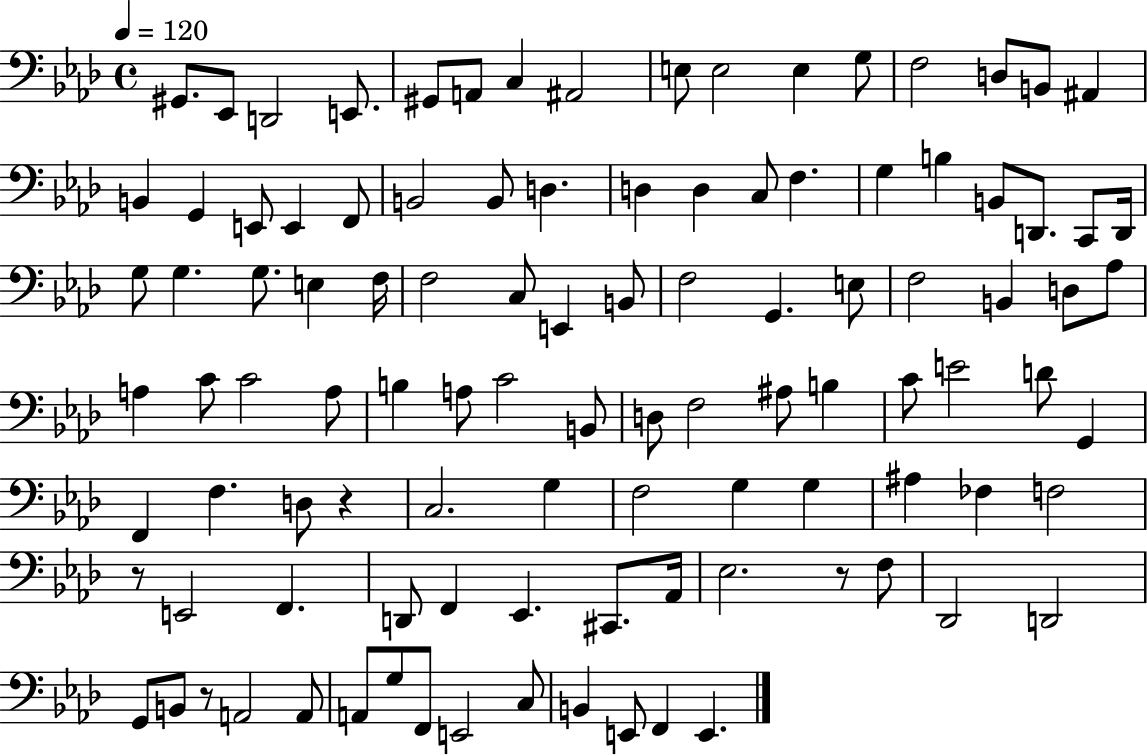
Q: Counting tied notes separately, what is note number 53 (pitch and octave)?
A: C4